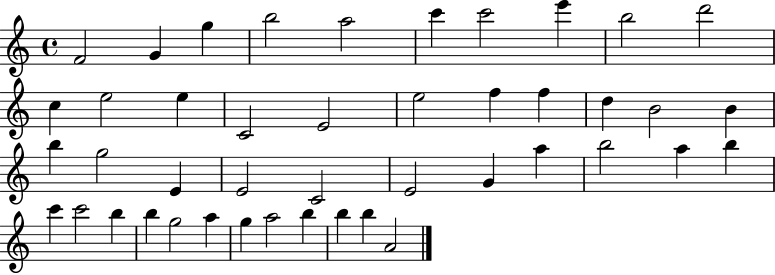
X:1
T:
M:C
L:1/8
K:C
F4 G2 g2 | b4 a4 | c'2 c'4 e'2 | b4 d'4 |
c2 e4 e2 | C4 E4 | e4 f2 f2 | d2 B4 B2 |
b2 g4 E2 | E4 C4 | E4 G2 a2 | b4 a2 b2 |
c'2 c'4 b2 | b2 g4 a2 | g2 a4 b2 | b2 b2 A4 |]